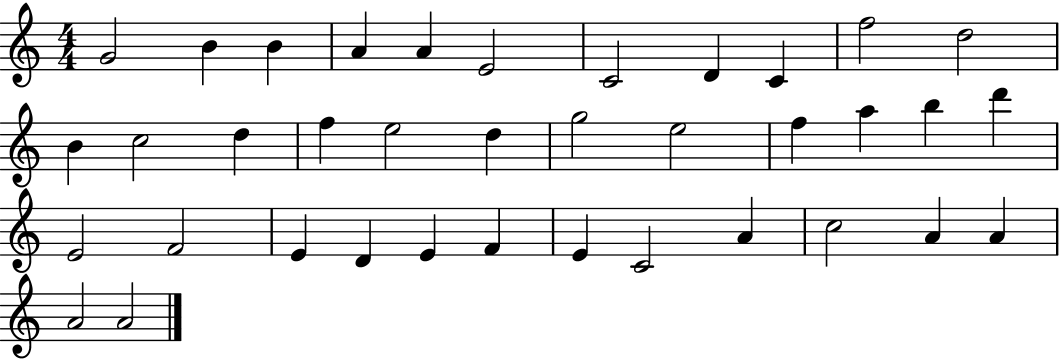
G4/h B4/q B4/q A4/q A4/q E4/h C4/h D4/q C4/q F5/h D5/h B4/q C5/h D5/q F5/q E5/h D5/q G5/h E5/h F5/q A5/q B5/q D6/q E4/h F4/h E4/q D4/q E4/q F4/q E4/q C4/h A4/q C5/h A4/q A4/q A4/h A4/h